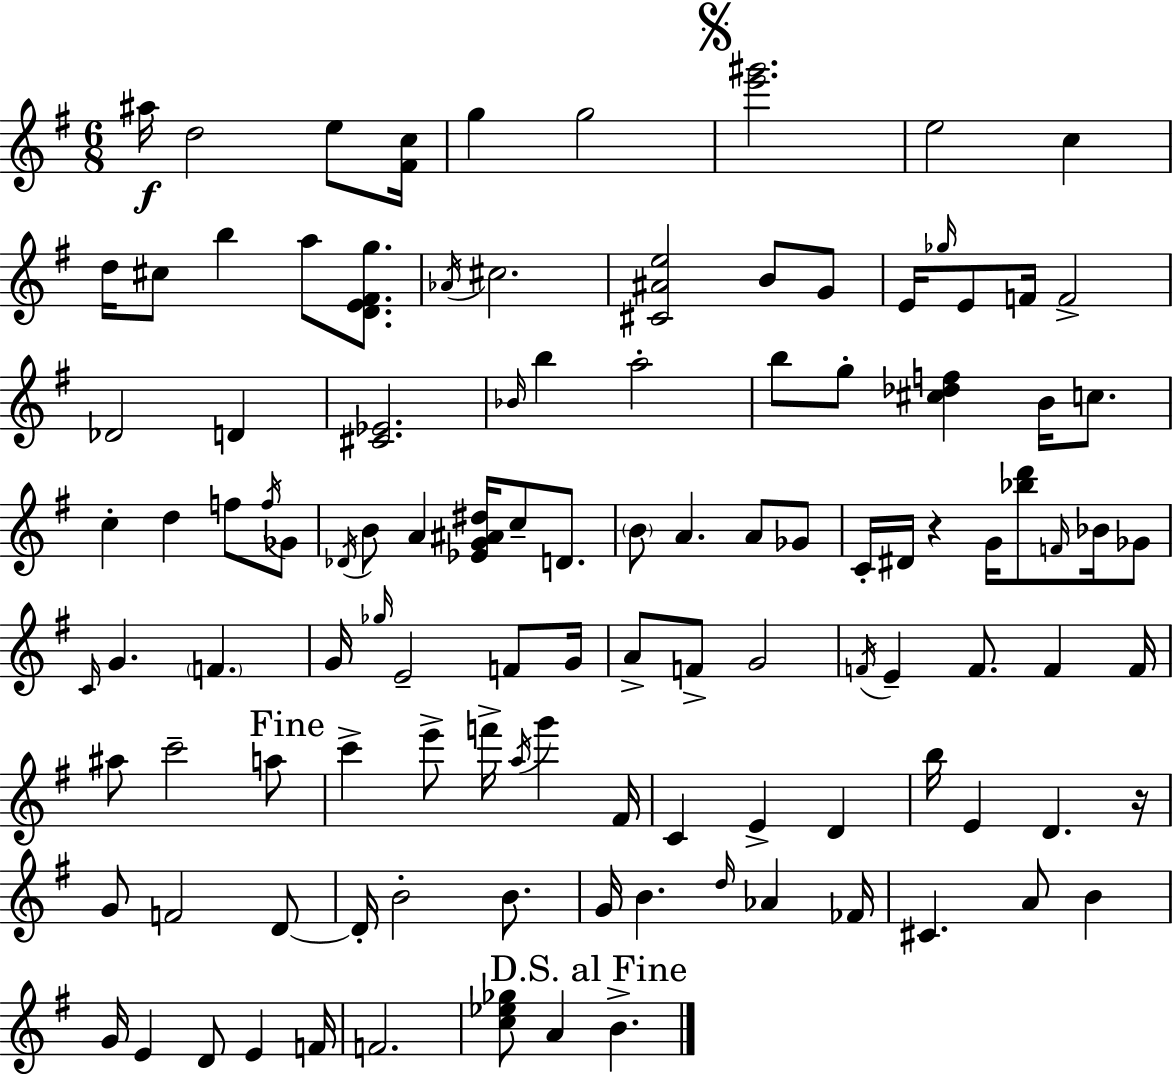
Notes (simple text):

A#5/s D5/h E5/e [F#4,C5]/s G5/q G5/h [E6,G#6]/h. E5/h C5/q D5/s C#5/e B5/q A5/e [D4,E4,F#4,G5]/e. {Ab4/s} C#5/h. [C#4,A#4,E5]/h B4/e G4/e E4/s {Gb5/s} E4/e F4/s F4/h Db4/h D4/q [C#4,Eb4]/h. {Bb4/s} B5/q A5/h B5/e G5/e [C#5,Db5,F5]/q B4/s C5/e. C5/q D5/q F5/e {F5/s} Gb4/e {Db4/s} B4/e A4/q [Eb4,G4,A#4,D#5]/s C5/e D4/e. B4/e A4/q. A4/e Gb4/e C4/s D#4/s R/q G4/s [Bb5,D6]/e {F4/s} Bb4/s Gb4/e {C4/s} G4/q. F4/q. G4/s {Gb5/s} E4/h F4/e G4/s A4/e F4/e G4/h {F4/s} E4/q F4/e. F4/q F4/s A#5/e C6/h A5/e C6/q E6/e F6/s {A5/s} G6/q F#4/s C4/q E4/q D4/q B5/s E4/q D4/q. R/s G4/e F4/h D4/e D4/s B4/h B4/e. G4/s B4/q. {D5/s} Ab4/q Fb4/s C#4/q. A4/e B4/q G4/s E4/q D4/e E4/q F4/s F4/h. [C5,Eb5,Gb5]/e A4/q B4/q.